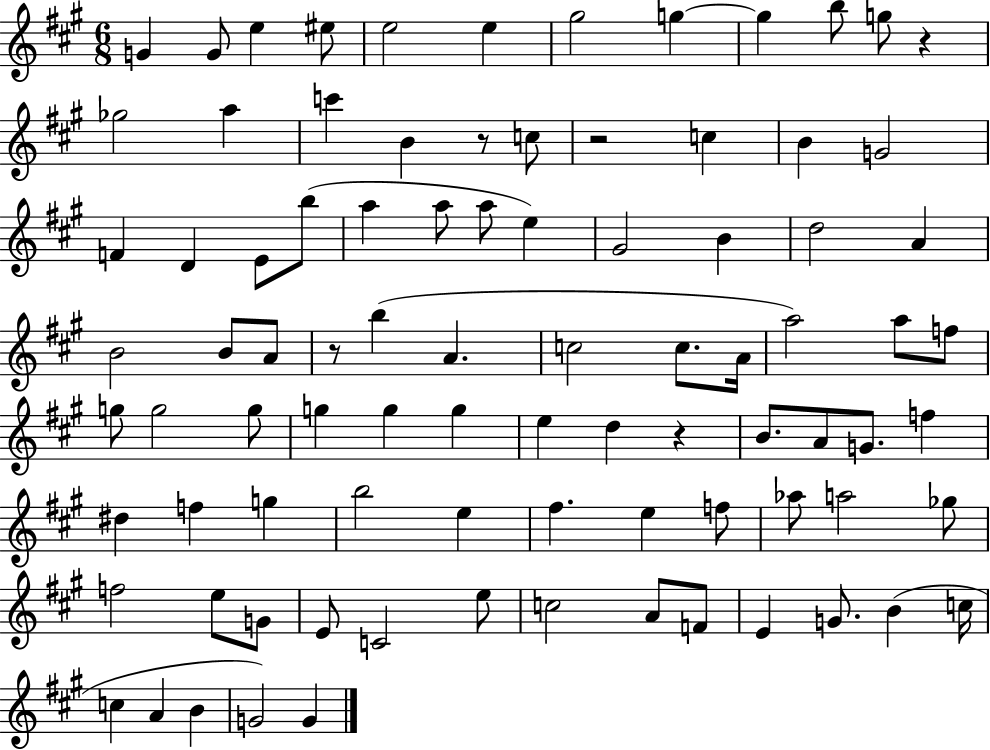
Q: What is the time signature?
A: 6/8